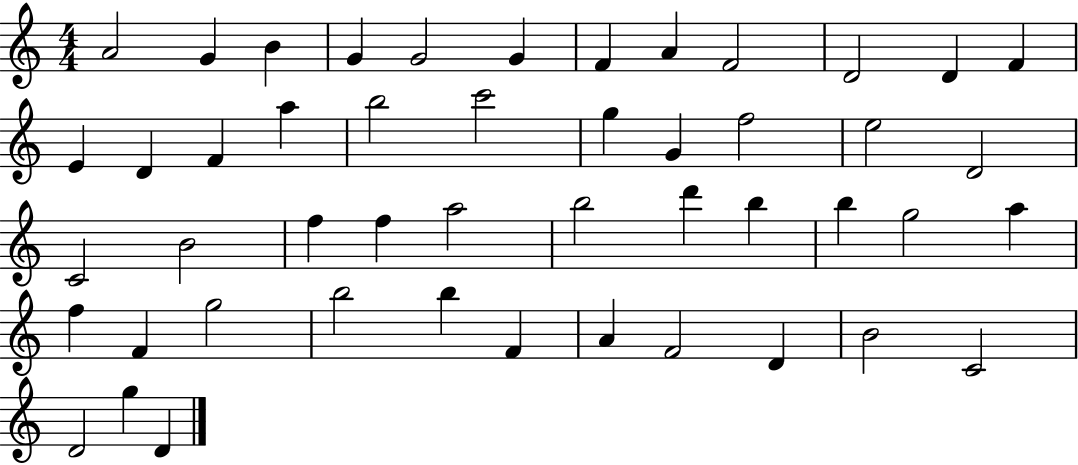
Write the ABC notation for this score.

X:1
T:
M:4/4
L:1/8
K:C
A4 G2 B2 | G2 G4 G2 | F2 A2 F4 | D4 D2 F2 |
E2 D2 F2 a2 | b4 c'4 | g2 G2 f4 | e4 D4 |
C4 B4 | f2 f2 a4 | b4 d'2 b2 | b2 g4 a2 |
f2 F2 g4 | b4 b2 F2 | A2 F4 D2 | B4 C4 |
D4 g2 D2 |]